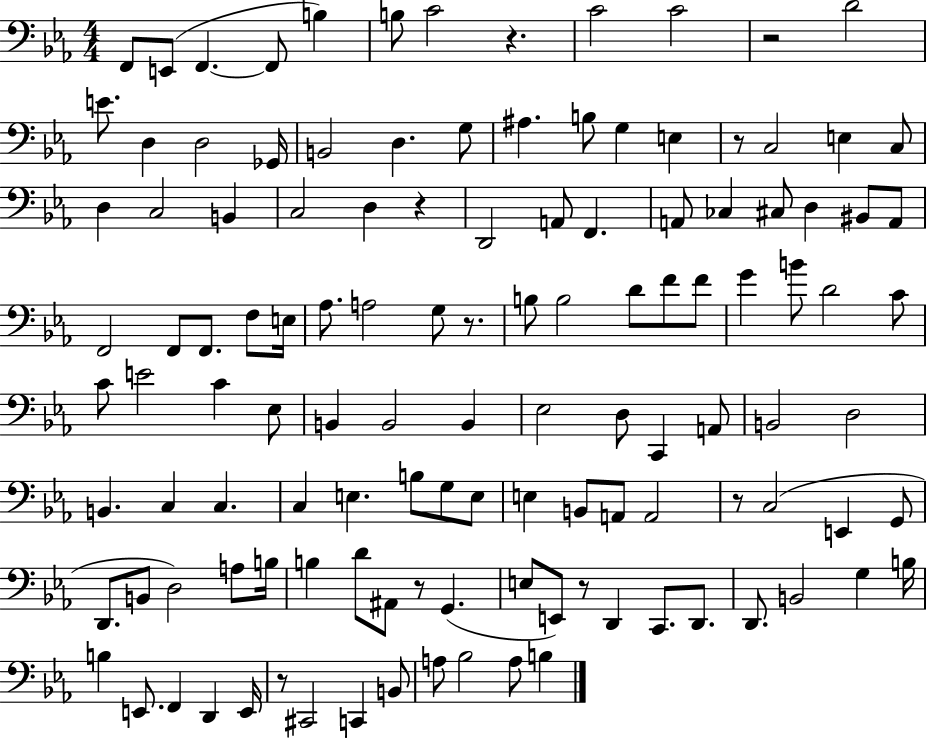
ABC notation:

X:1
T:
M:4/4
L:1/8
K:Eb clef=bass
F,, (=E,, F,,3- F,, =B,2) | =B, C4 z3 | C4 C4 | z4 D4 |
=E3/2 D,2 D,4 _G,,/2 | =B,,4 D,3 G, | ^A,3 =B, G,2 =E,2 | z C,4 =E,2 C, |
D,2 C,4 =B,,2 | C,4 D,2 z2 | D,,4 =A,, F,,3 | =A,, _C,2 ^C, D,2 ^B,, =A,, |
F,,4 F,, F,,3/2 F, =E,/2 | A,3/2 =A,4 G, z3/2 | =B, =B,4 D F F | G2 =B D4 C |
C =E4 C2 _E, | =B,,2 =B,,4 =B,,2 | E,4 D, C,,2 =A,, | =B,,4 D,4 |
=B,,3 C,2 C,3 | C,2 =E,3 =B, G, =E, | =E,2 =B,, =A,, =A,,4 | z (C,4 =E,,2 G,, |
D,,3/2 =B,, D,4) =A, =B,/2 | =B,2 D ^A,, z (G,,3 | =E, =E,,) z D,,2 C,,3/2 D,,3/2 | D,,3/2 =B,,4 G,2 =B,/2 |
=B,2 =E,,3/2 F,,2 D,,2 =E,,/2 | z ^C,,4 =C,,2 =B,, | =A, B,4 =A, =B,2 |]